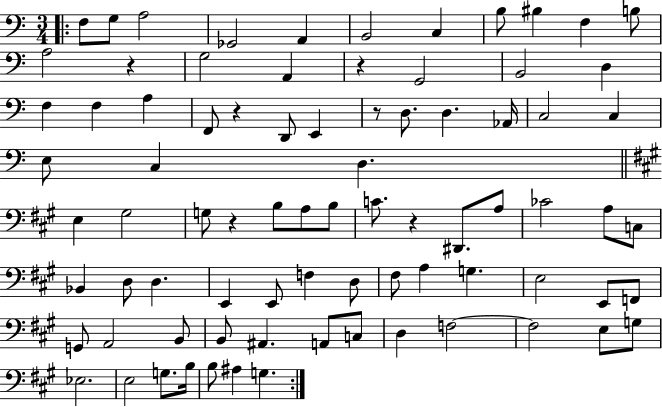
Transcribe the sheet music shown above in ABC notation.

X:1
T:
M:3/4
L:1/8
K:C clef=bass
|: F, G, A,4 | _G,,4 A,,2 | B,,4 C,2 | B, ^B,2 F,2 =B, |
A,4 z2 | G,4 A,,2 | z2 G,,4 | B,,4 D,2 |
F,2 F,2 A,2 | F,, z2 D,, E,,2 | z D,3/2 D,3 _A,,/2 | C,4 C,2 |
E, C,2 D,3 ||
K:A clef=bass
E,2 G,4 | =G, z2 B, A, B, | =C3/2 z2 ^D,,3/2 A, | _C4 A, =C, |
_B,,2 D, D,3 | E,,2 E,, =F,2 D, | F, A,2 =G,3 | E,4 E,, =F,, |
=G,, A,,4 B,, | B,, ^A,,3 =A,, =C, | D,2 =F,4- | =F,4 E, =G, |
_E,6 | E,4 =G,3/2 B,/2 | B, ^A,2 =G,3 :|